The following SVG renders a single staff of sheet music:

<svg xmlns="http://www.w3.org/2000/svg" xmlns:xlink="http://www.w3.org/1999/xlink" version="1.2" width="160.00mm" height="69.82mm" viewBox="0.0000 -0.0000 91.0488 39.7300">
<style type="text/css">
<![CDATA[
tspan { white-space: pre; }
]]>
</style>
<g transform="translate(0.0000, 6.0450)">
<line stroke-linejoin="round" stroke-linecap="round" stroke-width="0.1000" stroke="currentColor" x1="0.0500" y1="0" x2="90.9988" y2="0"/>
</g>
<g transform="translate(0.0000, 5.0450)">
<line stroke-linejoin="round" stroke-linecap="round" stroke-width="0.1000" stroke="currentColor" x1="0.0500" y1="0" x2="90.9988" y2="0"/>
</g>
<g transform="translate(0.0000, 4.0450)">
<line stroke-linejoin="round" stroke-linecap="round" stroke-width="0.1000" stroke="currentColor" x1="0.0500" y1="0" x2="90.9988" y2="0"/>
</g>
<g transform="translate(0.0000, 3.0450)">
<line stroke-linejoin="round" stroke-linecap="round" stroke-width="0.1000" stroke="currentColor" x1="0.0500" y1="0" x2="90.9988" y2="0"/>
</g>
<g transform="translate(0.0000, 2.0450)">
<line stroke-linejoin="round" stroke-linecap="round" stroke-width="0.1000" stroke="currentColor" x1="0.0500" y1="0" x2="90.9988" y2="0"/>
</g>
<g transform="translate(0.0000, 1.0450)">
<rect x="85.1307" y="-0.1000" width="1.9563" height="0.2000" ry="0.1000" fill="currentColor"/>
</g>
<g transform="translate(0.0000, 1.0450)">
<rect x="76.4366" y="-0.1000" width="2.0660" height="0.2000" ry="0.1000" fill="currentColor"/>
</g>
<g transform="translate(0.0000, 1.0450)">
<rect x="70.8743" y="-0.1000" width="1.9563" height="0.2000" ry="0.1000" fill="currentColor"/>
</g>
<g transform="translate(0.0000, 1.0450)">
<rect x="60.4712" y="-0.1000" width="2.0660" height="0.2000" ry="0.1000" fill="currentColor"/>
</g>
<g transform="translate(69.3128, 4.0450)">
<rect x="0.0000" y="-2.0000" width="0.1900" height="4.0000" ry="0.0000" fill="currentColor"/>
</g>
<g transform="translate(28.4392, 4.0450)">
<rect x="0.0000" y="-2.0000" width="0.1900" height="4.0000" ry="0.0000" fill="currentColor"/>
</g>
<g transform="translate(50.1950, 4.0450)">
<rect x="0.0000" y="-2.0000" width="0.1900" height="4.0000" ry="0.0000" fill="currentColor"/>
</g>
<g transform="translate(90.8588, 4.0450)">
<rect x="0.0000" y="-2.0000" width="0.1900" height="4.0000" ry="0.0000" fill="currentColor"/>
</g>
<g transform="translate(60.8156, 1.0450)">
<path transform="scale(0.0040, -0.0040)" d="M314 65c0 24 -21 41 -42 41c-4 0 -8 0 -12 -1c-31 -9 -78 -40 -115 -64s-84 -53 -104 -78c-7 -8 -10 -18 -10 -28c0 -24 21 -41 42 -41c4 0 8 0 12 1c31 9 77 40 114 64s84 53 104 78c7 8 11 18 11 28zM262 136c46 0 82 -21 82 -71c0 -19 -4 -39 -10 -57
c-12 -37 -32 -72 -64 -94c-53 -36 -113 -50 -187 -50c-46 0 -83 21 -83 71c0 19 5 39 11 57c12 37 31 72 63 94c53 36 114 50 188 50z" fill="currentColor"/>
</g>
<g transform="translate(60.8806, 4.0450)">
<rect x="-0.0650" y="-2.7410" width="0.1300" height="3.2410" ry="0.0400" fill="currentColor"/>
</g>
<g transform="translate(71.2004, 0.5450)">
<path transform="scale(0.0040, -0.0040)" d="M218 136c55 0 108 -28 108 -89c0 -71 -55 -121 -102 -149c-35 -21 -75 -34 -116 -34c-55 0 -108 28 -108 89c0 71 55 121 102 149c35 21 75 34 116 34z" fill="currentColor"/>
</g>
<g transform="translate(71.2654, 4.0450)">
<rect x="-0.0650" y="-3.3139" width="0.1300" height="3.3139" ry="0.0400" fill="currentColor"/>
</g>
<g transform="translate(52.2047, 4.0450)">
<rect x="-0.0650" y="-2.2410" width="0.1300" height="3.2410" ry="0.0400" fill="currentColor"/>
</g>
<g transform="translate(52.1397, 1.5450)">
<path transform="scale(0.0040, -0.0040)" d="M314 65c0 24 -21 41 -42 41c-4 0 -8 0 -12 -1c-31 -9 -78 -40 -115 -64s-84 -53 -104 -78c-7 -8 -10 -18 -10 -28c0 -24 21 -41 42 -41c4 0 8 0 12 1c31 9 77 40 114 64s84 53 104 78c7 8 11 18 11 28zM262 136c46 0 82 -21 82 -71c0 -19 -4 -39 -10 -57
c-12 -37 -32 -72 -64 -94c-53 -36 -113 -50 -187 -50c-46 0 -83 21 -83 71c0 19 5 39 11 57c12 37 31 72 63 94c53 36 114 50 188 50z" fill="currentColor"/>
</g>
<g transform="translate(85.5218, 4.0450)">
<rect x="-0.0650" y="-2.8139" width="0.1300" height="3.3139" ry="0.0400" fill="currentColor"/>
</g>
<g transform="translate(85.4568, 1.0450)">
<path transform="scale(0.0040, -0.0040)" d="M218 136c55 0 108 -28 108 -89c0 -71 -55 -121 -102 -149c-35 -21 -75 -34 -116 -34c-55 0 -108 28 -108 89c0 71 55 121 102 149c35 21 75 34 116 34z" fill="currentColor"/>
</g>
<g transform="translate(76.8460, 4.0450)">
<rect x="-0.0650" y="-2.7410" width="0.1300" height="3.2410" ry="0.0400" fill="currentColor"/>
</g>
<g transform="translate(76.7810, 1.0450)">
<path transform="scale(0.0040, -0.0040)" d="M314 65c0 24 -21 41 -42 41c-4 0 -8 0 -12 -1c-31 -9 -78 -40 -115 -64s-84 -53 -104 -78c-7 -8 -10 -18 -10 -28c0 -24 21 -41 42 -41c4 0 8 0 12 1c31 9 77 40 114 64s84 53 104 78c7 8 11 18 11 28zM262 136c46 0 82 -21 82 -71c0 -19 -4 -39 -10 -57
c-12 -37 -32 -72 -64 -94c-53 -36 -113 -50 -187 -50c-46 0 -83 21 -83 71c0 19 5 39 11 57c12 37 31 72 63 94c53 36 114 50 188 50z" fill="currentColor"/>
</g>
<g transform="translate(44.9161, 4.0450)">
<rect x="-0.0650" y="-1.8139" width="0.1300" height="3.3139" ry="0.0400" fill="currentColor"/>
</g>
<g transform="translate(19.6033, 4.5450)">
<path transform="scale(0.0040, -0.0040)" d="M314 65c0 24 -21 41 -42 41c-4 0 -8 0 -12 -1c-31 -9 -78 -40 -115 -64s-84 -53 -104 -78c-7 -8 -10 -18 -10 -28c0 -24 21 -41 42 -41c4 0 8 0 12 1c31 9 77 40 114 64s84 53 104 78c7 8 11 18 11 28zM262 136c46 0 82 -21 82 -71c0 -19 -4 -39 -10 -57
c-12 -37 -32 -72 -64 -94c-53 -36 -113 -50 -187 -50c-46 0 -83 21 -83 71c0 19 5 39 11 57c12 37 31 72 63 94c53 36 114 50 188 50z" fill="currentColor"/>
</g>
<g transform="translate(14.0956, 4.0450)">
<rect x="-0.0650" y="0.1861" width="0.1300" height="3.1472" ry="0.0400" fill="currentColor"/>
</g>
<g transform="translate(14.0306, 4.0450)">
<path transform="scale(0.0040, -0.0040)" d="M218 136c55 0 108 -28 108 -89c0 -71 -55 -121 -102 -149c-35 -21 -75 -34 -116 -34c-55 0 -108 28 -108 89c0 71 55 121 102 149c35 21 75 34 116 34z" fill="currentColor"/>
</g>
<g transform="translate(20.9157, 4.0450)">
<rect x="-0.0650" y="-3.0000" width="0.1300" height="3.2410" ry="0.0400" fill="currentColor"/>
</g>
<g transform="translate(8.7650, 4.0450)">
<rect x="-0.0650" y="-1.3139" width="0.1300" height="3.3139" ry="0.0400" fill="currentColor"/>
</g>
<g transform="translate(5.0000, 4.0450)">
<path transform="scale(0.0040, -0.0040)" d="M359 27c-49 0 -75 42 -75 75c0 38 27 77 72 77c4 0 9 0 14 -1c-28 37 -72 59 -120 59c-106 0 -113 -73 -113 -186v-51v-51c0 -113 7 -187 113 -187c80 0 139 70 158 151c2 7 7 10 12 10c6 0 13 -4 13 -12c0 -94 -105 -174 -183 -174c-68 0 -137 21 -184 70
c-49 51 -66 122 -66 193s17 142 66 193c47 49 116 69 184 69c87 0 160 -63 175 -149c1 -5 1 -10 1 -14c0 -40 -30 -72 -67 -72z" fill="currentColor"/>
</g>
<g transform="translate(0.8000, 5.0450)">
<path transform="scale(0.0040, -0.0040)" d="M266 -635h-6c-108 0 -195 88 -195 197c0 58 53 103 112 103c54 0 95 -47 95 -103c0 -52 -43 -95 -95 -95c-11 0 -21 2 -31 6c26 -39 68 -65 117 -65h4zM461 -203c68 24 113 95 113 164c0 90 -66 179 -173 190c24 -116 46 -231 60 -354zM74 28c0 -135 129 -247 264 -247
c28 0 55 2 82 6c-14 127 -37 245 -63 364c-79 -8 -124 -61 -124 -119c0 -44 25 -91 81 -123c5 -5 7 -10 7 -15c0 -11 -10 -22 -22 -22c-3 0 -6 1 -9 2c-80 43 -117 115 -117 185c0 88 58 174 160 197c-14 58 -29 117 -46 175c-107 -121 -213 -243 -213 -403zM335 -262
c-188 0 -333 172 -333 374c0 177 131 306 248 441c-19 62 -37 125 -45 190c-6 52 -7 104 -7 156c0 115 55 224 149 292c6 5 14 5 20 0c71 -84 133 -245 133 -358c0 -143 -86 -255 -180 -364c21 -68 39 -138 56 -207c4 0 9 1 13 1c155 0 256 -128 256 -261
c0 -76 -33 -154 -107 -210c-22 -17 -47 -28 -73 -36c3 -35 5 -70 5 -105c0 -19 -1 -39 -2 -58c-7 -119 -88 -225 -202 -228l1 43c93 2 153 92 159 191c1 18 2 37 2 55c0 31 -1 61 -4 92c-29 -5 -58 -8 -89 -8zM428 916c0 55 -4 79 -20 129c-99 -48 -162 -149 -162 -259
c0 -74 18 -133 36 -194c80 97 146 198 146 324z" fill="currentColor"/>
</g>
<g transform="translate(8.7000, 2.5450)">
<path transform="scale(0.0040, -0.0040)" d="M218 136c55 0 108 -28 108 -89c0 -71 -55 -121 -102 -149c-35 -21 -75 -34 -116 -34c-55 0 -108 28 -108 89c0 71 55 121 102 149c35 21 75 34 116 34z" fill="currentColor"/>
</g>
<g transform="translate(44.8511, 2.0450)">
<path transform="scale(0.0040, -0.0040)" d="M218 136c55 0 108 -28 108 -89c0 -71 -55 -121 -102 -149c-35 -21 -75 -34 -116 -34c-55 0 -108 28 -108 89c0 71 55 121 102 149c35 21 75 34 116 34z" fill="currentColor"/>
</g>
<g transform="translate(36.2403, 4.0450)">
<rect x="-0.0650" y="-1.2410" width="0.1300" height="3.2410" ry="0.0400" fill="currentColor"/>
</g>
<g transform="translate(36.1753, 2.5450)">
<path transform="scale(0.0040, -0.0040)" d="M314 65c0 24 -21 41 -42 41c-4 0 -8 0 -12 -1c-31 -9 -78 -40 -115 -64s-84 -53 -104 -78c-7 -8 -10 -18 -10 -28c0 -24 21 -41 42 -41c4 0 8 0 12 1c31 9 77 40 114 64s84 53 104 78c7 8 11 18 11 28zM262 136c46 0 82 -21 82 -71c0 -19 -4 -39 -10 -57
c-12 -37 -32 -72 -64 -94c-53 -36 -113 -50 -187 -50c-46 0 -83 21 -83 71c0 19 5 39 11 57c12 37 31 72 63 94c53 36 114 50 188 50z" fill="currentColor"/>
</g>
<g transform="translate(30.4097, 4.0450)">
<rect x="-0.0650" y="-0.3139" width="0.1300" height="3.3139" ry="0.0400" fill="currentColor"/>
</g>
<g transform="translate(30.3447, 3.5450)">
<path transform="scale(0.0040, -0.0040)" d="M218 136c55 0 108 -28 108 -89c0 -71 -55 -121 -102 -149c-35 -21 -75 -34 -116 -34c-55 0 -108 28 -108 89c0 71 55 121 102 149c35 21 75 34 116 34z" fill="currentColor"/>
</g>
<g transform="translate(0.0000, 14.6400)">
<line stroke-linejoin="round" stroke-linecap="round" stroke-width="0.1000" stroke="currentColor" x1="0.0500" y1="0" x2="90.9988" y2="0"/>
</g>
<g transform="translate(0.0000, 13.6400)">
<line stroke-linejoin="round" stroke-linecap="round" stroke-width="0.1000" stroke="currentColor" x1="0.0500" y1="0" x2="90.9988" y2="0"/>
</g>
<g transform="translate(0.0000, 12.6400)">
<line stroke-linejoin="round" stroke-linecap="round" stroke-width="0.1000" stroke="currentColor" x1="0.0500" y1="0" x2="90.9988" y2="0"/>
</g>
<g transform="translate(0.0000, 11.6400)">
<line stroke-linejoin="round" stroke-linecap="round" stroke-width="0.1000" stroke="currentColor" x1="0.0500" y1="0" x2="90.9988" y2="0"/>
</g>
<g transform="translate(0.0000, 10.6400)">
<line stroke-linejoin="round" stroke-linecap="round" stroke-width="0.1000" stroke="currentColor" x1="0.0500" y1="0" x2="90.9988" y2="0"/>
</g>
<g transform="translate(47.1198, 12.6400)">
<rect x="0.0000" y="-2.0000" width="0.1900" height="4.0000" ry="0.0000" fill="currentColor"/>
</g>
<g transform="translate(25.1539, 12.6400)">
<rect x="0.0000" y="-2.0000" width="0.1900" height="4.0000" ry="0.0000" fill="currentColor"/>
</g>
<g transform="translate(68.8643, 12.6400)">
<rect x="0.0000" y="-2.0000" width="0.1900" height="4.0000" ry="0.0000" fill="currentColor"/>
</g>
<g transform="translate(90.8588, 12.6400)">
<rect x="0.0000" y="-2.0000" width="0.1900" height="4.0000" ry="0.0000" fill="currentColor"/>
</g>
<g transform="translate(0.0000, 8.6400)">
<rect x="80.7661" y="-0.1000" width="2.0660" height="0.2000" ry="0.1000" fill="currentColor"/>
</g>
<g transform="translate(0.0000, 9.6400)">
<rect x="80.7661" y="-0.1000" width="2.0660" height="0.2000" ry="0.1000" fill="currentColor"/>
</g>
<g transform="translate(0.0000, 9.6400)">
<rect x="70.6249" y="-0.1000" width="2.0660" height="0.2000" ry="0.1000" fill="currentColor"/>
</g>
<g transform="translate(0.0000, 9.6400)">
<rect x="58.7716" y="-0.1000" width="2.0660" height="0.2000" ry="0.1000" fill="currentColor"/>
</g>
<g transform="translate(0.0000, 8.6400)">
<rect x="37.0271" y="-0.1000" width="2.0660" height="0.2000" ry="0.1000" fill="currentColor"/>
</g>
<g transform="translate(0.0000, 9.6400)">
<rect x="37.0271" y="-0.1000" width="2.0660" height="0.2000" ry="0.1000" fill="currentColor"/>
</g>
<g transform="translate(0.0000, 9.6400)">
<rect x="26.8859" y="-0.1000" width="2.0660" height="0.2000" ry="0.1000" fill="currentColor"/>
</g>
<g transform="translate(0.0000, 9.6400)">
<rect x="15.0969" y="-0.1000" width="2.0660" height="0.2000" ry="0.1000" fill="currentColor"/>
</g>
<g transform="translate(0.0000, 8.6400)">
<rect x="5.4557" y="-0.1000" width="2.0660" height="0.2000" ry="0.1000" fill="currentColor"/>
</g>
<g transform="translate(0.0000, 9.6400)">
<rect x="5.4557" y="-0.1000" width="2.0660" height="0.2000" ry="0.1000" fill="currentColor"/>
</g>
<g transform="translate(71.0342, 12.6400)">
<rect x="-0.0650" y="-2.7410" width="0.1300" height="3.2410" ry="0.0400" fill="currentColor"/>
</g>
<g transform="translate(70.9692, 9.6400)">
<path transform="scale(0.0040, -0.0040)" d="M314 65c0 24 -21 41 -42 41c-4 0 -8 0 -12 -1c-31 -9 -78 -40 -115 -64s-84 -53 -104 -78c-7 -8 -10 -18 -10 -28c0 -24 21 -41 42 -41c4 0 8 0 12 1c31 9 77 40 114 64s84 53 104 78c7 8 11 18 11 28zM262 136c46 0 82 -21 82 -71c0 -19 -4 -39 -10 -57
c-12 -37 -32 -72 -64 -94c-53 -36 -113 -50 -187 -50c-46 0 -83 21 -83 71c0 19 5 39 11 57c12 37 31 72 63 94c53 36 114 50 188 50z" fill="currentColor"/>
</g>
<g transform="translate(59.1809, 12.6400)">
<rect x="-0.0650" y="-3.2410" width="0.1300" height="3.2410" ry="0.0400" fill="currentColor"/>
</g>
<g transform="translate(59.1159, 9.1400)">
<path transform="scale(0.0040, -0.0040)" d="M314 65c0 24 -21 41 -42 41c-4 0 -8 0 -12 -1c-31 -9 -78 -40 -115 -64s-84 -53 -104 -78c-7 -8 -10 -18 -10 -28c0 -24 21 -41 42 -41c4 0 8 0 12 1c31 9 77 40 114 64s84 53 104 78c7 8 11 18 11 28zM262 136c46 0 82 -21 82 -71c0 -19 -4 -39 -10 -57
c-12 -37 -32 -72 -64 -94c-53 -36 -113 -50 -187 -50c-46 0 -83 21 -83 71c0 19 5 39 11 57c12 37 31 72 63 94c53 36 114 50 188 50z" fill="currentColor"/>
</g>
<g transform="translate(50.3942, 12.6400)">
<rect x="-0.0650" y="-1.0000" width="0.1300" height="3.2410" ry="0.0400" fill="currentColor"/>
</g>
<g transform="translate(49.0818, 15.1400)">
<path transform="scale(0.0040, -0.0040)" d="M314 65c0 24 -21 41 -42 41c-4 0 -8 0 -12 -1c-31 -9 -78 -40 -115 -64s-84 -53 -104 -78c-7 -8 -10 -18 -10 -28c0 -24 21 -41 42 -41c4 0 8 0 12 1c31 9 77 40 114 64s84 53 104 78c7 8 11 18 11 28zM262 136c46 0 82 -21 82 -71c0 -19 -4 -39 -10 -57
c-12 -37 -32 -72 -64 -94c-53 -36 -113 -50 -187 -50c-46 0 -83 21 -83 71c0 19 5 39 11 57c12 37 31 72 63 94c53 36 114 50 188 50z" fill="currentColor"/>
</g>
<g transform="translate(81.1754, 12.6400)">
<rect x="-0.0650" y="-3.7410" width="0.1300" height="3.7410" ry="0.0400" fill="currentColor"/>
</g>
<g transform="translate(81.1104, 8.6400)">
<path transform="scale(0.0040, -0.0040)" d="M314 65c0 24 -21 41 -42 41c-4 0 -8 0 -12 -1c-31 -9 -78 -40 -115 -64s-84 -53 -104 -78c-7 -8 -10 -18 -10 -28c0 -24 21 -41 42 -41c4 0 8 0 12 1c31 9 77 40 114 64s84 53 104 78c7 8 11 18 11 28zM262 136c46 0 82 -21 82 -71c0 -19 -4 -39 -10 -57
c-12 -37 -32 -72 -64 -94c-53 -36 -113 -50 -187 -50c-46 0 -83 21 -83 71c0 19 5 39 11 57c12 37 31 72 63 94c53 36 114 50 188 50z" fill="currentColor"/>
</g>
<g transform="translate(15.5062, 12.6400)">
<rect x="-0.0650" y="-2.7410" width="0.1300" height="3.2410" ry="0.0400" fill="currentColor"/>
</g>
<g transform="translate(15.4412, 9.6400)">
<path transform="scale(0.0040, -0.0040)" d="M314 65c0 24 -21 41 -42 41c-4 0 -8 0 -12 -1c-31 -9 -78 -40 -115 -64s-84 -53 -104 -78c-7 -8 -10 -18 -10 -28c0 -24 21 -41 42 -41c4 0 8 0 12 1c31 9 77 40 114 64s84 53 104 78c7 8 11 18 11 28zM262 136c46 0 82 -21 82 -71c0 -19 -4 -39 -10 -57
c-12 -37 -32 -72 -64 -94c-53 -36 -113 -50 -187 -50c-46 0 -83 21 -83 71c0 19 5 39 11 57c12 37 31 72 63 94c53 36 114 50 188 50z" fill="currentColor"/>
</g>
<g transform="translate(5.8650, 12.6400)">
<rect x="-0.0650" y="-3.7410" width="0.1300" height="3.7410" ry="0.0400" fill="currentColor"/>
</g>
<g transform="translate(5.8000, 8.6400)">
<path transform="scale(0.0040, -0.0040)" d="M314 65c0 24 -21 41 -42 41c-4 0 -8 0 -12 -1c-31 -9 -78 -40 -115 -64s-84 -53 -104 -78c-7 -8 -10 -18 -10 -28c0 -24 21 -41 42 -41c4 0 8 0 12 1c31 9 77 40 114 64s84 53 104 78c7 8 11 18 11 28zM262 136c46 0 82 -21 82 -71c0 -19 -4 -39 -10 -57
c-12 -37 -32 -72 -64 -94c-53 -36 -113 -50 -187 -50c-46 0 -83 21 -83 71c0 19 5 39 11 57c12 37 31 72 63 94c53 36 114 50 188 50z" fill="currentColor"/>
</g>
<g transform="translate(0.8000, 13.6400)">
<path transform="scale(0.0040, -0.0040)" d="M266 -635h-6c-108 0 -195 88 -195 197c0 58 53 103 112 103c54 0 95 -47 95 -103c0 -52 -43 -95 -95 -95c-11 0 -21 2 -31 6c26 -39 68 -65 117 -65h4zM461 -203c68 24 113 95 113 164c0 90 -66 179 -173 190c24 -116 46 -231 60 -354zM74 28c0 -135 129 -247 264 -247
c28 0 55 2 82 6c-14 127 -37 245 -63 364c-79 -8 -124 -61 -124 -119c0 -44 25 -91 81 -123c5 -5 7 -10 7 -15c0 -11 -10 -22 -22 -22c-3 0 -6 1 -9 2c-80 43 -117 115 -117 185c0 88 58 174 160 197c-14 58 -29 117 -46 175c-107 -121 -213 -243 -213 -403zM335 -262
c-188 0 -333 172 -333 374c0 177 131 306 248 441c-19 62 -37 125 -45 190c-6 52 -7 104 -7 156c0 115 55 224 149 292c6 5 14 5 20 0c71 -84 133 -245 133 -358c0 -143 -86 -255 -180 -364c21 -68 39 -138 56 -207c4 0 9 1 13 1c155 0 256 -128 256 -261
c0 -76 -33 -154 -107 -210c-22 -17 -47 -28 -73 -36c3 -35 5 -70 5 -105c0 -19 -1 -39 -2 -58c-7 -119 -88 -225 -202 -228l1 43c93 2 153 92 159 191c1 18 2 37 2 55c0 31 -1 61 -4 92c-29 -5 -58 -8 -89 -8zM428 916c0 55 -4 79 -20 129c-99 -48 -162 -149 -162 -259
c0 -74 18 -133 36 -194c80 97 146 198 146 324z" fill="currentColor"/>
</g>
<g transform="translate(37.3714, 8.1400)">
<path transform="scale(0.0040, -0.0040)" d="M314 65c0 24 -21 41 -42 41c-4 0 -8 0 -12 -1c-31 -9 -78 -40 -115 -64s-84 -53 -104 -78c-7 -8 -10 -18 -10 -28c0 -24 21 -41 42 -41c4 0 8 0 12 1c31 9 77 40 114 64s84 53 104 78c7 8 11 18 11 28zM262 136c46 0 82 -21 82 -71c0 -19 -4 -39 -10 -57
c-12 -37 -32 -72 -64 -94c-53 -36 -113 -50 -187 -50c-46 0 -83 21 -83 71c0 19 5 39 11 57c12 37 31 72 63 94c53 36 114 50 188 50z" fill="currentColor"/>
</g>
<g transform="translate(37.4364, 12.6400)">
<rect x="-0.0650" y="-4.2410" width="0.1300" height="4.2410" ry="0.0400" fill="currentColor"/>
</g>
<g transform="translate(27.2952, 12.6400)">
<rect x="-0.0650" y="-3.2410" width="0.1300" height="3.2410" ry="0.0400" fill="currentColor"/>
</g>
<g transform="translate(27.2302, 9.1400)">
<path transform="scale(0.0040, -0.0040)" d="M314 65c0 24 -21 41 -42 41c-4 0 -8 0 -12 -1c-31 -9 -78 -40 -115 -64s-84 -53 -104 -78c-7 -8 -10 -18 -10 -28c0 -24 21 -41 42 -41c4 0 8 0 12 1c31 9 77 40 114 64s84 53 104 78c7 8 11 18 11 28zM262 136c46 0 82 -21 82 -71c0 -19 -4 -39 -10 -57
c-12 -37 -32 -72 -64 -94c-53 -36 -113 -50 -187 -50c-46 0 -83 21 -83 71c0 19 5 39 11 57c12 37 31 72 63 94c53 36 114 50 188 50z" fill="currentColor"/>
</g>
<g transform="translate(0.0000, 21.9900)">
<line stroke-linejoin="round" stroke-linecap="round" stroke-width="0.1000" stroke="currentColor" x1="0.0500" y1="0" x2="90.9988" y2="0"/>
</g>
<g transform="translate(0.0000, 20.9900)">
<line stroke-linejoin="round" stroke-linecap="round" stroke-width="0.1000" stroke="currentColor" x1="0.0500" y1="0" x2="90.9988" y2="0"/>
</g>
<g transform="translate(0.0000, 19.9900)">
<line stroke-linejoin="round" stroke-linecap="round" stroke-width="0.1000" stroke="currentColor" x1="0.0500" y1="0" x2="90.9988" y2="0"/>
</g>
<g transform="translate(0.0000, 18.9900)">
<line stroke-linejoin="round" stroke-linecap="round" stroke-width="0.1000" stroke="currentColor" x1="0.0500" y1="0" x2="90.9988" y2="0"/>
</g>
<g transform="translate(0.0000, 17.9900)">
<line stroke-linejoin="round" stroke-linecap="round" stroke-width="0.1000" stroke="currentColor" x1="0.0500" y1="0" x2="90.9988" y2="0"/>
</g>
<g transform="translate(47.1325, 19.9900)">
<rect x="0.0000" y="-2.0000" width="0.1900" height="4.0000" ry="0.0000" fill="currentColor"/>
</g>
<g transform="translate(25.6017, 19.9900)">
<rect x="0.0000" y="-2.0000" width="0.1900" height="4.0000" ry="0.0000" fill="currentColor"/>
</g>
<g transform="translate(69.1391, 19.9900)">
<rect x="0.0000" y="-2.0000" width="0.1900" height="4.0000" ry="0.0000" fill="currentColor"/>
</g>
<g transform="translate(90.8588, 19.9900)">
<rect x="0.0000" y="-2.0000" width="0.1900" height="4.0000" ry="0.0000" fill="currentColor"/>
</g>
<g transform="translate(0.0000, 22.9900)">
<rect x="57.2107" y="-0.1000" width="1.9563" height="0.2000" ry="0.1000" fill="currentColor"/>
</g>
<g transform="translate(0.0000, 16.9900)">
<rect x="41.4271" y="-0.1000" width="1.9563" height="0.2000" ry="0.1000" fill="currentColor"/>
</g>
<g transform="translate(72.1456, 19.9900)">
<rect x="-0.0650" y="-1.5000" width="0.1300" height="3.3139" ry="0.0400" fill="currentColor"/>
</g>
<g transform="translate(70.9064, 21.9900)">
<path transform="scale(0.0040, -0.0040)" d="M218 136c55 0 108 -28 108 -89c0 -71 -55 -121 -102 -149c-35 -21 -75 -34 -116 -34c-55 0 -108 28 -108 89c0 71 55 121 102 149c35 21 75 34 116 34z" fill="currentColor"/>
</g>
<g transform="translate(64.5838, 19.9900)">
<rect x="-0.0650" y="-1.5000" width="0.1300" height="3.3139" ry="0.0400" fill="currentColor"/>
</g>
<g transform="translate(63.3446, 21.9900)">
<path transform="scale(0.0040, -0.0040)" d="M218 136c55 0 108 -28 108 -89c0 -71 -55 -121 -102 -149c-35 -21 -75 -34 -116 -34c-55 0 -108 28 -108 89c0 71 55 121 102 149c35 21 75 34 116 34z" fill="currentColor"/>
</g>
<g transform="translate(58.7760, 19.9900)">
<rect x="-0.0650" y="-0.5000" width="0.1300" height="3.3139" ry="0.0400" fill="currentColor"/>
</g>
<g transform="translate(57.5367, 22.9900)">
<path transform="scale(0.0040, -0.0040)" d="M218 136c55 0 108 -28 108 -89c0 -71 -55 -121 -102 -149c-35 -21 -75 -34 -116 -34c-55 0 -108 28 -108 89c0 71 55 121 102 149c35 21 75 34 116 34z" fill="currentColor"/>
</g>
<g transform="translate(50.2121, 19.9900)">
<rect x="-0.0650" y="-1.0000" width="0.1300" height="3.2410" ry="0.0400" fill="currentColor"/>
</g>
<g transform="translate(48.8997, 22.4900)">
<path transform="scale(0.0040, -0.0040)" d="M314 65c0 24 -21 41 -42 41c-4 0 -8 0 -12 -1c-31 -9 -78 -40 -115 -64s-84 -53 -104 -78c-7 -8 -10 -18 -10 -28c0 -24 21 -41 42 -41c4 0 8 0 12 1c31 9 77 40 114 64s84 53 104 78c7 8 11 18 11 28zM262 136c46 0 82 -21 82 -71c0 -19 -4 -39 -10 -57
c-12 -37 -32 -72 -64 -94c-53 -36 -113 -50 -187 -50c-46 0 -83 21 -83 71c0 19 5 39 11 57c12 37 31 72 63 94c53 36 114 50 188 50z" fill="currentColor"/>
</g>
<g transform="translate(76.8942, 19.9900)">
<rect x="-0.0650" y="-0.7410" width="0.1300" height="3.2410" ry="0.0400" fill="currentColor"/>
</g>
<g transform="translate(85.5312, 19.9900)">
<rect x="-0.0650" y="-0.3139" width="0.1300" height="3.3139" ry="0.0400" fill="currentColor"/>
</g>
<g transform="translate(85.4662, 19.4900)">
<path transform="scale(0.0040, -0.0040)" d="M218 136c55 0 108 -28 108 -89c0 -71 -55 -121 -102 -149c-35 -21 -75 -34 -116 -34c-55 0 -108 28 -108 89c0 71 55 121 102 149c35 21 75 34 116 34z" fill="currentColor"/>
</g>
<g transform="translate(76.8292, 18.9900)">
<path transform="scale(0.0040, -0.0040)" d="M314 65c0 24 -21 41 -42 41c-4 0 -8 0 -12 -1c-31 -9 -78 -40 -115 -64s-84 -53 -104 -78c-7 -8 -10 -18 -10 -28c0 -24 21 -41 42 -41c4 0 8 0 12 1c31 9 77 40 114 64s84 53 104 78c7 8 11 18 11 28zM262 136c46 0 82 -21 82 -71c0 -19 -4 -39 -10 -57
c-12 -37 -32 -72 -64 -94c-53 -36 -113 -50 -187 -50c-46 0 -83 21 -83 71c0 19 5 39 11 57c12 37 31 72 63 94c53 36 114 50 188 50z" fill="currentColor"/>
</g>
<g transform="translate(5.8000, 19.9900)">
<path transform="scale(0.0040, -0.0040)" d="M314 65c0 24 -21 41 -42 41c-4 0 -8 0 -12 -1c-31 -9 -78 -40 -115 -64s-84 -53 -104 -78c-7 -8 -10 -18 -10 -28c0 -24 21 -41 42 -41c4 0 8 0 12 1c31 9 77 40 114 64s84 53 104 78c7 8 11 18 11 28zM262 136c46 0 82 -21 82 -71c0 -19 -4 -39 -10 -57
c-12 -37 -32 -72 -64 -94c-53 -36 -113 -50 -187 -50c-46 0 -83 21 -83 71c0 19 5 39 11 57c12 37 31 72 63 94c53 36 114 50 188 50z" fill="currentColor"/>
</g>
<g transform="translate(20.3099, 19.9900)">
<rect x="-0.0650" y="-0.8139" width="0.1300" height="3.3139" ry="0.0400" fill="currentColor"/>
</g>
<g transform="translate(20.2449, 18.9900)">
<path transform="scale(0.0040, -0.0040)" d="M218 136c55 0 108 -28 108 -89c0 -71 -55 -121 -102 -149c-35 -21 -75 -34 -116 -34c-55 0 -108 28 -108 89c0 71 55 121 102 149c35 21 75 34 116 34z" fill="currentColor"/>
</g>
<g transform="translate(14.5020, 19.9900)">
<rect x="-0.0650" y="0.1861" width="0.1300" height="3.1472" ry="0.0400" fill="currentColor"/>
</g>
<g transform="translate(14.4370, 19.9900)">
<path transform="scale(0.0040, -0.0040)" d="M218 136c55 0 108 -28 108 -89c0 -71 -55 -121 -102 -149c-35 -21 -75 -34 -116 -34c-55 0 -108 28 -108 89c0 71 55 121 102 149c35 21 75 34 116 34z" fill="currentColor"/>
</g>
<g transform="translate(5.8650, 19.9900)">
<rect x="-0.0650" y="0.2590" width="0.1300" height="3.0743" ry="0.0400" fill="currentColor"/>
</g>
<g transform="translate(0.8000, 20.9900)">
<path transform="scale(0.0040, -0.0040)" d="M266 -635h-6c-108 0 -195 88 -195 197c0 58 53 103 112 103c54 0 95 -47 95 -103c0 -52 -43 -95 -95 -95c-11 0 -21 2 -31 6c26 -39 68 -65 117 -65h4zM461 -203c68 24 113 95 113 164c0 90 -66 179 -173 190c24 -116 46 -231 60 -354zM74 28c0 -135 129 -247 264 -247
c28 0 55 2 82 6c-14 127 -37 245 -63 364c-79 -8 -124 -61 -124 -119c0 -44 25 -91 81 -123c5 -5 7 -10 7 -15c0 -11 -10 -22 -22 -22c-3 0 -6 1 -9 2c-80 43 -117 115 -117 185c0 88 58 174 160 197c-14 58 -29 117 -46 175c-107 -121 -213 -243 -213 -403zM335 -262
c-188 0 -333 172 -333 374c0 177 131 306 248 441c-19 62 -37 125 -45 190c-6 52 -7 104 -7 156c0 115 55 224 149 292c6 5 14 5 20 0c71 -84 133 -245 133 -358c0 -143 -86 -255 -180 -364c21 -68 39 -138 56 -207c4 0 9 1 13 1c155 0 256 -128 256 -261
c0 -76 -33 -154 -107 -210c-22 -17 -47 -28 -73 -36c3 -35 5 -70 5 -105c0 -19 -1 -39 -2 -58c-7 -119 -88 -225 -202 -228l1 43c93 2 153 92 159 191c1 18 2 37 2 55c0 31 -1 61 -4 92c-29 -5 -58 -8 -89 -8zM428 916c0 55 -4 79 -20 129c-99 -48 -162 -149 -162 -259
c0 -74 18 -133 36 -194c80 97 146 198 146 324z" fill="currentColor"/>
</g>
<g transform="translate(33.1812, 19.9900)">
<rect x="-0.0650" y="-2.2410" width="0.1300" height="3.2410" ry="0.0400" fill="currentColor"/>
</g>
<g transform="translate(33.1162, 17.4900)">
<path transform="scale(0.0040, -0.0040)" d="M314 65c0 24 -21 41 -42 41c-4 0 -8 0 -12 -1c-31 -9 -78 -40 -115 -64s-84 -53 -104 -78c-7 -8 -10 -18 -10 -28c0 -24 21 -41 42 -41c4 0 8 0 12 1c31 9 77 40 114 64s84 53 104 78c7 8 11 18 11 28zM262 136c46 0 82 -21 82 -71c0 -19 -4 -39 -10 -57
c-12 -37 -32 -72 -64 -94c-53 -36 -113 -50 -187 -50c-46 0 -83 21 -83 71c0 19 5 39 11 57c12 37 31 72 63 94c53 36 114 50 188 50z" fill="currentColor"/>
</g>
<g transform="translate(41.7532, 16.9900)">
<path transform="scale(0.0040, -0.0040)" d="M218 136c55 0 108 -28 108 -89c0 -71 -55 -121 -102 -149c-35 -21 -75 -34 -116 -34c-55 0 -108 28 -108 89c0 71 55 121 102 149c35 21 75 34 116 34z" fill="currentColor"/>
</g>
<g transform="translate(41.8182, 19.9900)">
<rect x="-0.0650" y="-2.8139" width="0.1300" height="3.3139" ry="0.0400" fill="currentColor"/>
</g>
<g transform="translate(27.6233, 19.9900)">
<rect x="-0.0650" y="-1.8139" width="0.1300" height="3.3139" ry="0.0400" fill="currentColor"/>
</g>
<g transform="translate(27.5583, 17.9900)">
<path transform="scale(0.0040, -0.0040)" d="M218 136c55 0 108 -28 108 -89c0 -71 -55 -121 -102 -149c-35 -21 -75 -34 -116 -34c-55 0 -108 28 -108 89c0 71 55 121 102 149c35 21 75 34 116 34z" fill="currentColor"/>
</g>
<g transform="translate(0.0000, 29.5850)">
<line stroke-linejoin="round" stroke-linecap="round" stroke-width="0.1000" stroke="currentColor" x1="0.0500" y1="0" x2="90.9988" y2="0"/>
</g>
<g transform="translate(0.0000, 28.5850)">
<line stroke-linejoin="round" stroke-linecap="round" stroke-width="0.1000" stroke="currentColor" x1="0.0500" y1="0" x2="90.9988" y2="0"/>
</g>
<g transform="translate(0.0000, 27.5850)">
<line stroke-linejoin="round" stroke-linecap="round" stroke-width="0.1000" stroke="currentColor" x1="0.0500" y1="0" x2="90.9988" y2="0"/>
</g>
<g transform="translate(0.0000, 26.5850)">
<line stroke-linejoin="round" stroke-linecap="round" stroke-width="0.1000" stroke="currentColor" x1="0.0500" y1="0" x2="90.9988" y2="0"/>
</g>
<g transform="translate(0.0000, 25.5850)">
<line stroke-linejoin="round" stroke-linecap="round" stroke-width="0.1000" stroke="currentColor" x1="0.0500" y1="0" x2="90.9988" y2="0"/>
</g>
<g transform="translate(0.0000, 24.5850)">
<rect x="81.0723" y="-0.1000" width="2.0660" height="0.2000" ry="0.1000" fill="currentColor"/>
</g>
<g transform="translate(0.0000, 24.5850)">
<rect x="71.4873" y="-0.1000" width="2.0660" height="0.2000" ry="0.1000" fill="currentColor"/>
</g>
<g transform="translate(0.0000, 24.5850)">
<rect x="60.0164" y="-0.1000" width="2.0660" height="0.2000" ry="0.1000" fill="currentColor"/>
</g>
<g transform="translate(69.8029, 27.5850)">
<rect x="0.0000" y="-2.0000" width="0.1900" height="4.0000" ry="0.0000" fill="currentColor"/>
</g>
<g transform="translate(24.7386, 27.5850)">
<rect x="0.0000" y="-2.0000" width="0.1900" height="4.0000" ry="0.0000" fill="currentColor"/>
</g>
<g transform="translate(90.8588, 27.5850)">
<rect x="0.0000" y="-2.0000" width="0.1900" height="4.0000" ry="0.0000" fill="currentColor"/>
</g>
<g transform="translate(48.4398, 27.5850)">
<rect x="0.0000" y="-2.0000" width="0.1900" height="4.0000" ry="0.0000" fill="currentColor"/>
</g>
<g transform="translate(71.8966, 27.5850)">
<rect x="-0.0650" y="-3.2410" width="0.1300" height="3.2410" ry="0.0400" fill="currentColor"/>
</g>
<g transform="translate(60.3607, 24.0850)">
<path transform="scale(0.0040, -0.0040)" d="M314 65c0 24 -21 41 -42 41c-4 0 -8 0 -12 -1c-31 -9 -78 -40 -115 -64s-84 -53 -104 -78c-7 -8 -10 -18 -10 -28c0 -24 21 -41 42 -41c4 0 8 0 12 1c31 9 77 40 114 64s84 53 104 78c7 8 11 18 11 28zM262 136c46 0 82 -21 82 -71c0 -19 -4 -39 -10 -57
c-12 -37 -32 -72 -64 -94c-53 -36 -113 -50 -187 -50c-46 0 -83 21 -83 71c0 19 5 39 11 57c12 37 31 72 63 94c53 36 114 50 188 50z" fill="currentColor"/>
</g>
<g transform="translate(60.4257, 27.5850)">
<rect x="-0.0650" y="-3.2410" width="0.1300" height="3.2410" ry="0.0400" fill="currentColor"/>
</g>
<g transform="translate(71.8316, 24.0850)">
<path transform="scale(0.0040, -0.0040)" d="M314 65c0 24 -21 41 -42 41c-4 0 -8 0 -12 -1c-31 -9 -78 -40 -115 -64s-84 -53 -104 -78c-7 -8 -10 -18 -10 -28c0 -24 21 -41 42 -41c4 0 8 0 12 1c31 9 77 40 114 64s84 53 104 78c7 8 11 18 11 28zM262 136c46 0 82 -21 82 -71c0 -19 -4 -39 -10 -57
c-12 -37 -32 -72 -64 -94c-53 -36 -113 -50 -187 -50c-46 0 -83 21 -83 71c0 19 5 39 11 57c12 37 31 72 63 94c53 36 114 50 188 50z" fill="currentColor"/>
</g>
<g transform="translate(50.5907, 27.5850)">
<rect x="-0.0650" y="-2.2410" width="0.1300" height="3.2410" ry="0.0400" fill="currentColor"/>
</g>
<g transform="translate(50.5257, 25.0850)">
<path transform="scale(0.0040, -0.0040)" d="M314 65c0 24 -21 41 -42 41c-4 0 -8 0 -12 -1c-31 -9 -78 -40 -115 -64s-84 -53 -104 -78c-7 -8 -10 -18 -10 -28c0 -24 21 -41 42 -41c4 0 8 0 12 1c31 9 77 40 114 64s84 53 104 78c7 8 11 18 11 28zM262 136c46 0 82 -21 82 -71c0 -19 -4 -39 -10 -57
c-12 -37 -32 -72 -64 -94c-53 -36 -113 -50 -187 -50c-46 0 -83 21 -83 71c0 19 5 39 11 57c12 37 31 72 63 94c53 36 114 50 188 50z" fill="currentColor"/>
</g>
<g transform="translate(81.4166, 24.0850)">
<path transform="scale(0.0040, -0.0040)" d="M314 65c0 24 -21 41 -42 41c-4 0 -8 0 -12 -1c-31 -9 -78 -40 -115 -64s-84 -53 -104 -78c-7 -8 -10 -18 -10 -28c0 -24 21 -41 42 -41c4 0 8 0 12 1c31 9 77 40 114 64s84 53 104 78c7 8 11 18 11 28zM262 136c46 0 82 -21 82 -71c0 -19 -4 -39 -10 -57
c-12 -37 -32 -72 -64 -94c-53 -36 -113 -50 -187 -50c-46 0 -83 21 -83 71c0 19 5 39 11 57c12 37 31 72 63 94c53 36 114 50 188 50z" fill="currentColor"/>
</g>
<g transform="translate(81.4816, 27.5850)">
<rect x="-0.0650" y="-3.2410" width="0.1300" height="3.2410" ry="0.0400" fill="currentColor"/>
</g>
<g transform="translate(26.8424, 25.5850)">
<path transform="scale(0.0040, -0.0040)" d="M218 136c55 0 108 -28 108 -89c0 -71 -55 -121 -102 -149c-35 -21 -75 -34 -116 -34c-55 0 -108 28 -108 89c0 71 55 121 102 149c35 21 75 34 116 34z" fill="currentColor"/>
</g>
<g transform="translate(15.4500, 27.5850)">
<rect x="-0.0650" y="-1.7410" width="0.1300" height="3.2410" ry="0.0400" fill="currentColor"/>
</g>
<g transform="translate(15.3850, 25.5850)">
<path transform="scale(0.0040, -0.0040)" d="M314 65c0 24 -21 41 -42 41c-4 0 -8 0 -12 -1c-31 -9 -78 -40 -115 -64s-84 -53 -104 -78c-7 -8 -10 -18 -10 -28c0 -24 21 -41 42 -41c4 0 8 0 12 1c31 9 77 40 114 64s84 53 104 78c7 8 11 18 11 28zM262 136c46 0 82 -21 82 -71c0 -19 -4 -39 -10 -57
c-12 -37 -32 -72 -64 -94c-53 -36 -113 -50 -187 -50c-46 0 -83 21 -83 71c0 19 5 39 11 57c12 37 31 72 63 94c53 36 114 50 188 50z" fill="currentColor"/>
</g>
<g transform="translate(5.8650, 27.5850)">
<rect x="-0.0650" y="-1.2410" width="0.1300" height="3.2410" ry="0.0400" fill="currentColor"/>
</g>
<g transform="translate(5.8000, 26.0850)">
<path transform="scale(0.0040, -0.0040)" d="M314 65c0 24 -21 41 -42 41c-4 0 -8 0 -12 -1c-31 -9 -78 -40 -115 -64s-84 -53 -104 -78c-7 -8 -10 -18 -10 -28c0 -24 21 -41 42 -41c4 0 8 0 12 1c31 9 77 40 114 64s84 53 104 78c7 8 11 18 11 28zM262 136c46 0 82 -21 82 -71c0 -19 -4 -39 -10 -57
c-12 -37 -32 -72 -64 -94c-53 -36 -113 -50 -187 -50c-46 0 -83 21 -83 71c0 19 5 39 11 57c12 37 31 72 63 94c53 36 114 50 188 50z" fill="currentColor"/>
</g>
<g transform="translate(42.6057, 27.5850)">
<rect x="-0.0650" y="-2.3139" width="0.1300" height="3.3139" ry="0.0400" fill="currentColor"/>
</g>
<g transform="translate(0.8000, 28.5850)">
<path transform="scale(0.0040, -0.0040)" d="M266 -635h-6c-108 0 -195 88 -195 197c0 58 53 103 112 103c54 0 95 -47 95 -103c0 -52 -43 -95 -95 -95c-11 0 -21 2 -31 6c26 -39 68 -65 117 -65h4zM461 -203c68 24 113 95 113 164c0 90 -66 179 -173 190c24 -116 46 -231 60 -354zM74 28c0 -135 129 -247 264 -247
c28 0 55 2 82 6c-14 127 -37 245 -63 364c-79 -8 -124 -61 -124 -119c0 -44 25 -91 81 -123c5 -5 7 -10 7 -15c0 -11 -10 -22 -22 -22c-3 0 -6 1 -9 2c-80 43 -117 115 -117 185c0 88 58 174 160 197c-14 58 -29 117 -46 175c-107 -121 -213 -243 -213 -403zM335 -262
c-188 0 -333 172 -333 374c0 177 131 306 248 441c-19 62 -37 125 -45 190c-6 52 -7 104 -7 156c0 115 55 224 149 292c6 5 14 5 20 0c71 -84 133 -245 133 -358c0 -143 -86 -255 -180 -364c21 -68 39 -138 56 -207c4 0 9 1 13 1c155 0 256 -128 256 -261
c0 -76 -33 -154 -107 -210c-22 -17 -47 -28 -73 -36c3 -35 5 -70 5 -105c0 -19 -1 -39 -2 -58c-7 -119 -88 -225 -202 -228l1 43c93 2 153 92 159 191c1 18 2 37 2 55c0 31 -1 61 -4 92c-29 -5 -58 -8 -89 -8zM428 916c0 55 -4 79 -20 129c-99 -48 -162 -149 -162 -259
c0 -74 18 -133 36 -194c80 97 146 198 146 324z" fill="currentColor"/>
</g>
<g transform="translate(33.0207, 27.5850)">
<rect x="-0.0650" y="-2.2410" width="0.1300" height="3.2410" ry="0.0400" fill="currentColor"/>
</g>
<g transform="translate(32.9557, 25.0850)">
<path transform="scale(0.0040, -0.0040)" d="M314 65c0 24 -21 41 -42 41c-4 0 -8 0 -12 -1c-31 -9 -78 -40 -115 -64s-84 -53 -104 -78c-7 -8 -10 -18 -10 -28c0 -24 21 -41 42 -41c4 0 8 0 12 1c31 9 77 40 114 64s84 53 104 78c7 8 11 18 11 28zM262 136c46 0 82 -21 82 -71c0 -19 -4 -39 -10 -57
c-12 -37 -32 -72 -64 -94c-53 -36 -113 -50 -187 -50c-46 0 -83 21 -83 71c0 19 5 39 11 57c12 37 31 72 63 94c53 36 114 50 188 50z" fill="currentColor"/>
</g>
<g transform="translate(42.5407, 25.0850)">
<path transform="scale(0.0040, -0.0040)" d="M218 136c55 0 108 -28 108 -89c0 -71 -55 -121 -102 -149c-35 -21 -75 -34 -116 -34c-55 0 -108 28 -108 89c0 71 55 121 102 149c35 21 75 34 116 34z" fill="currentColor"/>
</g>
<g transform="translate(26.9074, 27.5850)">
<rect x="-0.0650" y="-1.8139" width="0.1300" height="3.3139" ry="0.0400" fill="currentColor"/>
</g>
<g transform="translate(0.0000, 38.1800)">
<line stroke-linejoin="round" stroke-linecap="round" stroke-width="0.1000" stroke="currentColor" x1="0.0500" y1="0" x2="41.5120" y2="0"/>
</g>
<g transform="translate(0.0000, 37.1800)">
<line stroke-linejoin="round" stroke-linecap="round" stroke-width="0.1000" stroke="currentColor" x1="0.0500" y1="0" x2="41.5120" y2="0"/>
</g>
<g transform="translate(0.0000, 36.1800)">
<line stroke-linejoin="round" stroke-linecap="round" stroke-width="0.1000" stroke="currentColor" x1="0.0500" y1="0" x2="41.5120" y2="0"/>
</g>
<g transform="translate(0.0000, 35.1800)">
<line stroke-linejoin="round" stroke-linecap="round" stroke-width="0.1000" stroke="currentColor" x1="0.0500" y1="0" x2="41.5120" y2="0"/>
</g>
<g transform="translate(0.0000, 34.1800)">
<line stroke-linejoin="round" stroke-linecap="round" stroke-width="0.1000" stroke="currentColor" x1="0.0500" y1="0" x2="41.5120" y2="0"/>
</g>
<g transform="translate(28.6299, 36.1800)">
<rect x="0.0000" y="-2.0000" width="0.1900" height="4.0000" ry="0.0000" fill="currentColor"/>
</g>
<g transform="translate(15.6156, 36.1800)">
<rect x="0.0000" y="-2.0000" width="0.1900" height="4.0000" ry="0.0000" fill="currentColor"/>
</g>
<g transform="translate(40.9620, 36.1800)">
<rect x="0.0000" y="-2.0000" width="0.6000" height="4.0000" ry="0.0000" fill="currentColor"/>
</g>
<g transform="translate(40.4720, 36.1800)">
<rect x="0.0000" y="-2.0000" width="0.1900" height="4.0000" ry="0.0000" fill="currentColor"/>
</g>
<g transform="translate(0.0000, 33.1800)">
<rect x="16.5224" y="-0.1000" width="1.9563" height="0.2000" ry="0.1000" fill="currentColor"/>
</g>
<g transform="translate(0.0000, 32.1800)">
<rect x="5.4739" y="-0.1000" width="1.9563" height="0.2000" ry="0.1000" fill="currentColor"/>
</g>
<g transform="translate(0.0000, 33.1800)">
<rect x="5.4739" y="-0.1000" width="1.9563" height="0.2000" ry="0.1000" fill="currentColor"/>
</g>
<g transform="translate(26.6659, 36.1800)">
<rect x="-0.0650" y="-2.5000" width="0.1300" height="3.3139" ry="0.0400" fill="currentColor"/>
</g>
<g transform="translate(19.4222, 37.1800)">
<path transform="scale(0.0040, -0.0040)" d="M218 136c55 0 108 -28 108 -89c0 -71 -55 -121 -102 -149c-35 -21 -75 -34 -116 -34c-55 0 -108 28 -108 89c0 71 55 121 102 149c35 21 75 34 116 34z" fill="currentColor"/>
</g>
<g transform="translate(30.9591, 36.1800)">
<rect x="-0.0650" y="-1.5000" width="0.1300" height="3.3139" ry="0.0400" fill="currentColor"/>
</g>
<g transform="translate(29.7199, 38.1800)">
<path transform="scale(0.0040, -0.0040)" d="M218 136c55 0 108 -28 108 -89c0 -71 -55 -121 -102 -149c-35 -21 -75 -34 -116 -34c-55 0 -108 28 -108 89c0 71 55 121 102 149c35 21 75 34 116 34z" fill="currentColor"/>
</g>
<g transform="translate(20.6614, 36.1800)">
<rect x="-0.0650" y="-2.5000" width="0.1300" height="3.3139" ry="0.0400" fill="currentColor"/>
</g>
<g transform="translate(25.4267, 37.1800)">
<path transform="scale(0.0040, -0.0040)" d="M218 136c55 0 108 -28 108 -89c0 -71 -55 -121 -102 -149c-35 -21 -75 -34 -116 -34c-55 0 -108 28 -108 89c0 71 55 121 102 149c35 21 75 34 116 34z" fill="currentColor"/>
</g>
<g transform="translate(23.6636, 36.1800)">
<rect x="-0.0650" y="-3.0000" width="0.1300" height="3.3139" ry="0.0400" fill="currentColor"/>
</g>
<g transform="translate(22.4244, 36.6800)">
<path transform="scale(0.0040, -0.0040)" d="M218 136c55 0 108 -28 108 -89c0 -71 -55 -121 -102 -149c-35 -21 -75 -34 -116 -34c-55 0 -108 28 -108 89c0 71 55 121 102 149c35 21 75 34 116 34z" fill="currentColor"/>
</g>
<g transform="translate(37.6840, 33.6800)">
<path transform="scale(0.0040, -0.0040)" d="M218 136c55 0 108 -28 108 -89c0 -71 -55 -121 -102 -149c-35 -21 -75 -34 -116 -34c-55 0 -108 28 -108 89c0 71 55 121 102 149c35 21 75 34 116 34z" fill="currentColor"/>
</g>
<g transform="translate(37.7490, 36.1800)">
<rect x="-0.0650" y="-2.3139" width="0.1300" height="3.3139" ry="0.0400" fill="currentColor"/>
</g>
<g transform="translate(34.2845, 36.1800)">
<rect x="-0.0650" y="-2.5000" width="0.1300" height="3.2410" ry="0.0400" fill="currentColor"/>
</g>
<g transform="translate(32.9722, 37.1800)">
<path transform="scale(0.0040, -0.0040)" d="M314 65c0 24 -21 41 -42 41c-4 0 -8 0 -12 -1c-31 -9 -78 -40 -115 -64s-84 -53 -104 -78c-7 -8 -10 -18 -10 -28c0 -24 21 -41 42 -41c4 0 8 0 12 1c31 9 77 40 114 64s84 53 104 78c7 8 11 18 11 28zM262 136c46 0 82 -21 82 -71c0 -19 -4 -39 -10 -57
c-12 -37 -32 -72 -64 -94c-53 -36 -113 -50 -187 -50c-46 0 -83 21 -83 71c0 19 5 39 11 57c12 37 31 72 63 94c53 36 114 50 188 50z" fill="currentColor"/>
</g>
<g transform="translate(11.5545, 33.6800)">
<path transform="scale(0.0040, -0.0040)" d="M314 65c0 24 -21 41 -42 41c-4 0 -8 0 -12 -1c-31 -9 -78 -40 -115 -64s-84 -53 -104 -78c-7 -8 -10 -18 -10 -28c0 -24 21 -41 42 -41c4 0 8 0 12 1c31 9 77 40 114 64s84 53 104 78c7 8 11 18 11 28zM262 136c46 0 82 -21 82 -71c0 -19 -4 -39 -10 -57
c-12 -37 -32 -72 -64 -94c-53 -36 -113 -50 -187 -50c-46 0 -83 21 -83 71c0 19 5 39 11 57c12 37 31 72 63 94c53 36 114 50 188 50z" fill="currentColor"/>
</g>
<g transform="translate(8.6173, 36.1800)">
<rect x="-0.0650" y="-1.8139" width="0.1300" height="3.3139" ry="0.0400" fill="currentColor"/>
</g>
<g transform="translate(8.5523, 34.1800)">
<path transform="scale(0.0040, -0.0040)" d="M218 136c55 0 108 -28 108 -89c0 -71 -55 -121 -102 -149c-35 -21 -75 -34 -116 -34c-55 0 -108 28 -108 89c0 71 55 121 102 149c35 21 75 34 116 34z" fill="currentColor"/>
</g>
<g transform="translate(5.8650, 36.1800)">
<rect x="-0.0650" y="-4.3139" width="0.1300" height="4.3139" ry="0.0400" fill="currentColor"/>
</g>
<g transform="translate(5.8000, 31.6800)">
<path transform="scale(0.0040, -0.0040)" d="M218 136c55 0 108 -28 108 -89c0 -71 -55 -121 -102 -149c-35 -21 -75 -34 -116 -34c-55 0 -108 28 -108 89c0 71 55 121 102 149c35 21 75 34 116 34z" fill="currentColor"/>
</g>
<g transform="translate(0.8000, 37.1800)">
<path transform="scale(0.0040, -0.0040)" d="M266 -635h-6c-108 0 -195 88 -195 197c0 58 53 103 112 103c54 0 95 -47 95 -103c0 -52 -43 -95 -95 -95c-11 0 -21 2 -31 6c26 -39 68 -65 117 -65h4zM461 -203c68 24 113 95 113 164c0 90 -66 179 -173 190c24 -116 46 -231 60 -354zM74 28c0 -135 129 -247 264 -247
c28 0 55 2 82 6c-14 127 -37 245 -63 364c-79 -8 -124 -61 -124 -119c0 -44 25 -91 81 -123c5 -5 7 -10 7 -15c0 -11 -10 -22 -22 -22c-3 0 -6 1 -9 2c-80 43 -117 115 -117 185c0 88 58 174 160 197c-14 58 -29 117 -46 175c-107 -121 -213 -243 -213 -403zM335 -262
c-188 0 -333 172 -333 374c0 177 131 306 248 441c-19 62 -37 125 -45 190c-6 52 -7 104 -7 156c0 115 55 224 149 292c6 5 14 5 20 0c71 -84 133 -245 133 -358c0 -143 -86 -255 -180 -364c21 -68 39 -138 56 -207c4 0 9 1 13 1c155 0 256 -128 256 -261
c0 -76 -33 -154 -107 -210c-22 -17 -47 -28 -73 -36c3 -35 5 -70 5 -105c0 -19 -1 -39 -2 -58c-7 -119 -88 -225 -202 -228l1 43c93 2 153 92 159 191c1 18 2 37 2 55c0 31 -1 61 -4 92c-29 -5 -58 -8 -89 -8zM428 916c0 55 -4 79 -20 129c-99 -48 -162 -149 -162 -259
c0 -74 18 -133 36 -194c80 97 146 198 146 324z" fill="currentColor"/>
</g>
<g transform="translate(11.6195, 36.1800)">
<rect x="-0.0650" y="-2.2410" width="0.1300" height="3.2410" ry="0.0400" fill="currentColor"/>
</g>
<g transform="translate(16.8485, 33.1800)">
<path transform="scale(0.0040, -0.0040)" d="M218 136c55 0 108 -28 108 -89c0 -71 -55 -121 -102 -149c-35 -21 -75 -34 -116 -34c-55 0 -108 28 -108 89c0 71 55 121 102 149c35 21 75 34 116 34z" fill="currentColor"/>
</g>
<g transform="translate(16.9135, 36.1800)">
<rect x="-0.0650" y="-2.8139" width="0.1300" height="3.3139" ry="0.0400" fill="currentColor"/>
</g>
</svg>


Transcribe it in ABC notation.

X:1
T:
M:C
L:1/8
K:C
e2 B2 A4 | c2 e4 f2 | g4 a4 | b2 a4 a2 |
c'4 a4 | b4 d'4 | D4 b4 | a4 c'4 |
B4 B2 d2 | f2 g4 a2 | D4 C2 E2 | E2 d4 c2 |
e4 f4 | f2 g4 g2 | g4 b4 | b4 b4 |
d'2 f2 g4 | a2 G2 A2 G2 | E2 G4 g2 |]